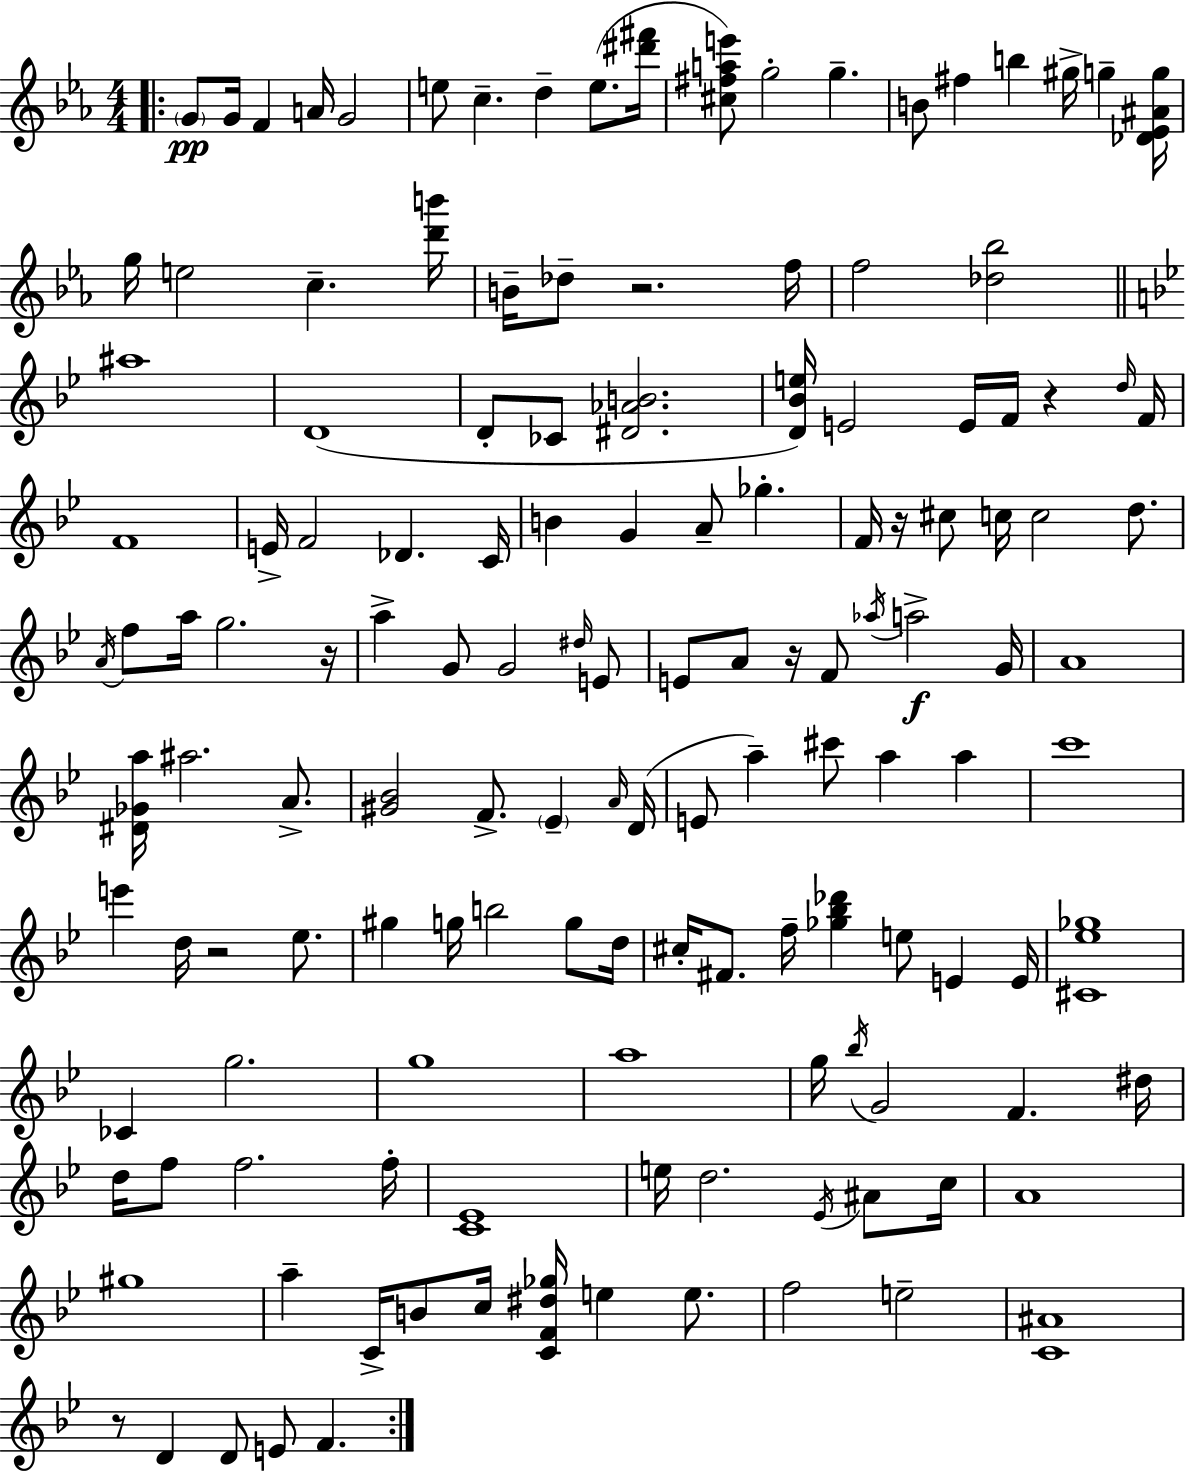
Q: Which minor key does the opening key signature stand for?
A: C minor